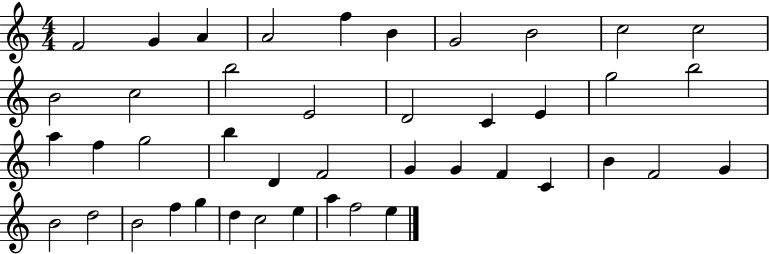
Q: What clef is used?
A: treble